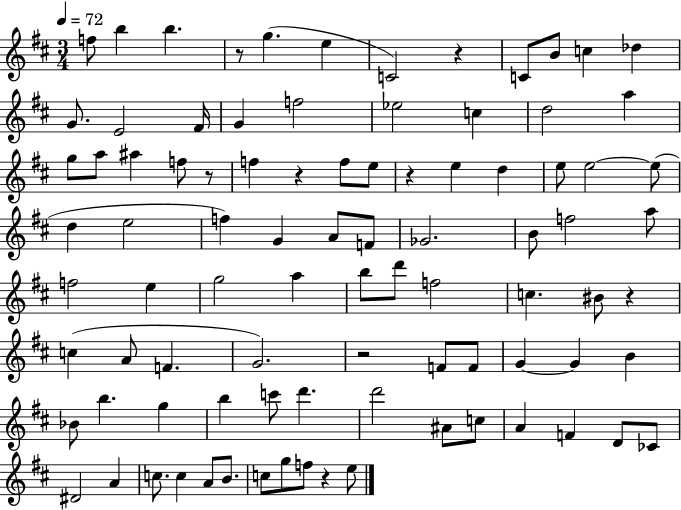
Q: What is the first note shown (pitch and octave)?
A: F5